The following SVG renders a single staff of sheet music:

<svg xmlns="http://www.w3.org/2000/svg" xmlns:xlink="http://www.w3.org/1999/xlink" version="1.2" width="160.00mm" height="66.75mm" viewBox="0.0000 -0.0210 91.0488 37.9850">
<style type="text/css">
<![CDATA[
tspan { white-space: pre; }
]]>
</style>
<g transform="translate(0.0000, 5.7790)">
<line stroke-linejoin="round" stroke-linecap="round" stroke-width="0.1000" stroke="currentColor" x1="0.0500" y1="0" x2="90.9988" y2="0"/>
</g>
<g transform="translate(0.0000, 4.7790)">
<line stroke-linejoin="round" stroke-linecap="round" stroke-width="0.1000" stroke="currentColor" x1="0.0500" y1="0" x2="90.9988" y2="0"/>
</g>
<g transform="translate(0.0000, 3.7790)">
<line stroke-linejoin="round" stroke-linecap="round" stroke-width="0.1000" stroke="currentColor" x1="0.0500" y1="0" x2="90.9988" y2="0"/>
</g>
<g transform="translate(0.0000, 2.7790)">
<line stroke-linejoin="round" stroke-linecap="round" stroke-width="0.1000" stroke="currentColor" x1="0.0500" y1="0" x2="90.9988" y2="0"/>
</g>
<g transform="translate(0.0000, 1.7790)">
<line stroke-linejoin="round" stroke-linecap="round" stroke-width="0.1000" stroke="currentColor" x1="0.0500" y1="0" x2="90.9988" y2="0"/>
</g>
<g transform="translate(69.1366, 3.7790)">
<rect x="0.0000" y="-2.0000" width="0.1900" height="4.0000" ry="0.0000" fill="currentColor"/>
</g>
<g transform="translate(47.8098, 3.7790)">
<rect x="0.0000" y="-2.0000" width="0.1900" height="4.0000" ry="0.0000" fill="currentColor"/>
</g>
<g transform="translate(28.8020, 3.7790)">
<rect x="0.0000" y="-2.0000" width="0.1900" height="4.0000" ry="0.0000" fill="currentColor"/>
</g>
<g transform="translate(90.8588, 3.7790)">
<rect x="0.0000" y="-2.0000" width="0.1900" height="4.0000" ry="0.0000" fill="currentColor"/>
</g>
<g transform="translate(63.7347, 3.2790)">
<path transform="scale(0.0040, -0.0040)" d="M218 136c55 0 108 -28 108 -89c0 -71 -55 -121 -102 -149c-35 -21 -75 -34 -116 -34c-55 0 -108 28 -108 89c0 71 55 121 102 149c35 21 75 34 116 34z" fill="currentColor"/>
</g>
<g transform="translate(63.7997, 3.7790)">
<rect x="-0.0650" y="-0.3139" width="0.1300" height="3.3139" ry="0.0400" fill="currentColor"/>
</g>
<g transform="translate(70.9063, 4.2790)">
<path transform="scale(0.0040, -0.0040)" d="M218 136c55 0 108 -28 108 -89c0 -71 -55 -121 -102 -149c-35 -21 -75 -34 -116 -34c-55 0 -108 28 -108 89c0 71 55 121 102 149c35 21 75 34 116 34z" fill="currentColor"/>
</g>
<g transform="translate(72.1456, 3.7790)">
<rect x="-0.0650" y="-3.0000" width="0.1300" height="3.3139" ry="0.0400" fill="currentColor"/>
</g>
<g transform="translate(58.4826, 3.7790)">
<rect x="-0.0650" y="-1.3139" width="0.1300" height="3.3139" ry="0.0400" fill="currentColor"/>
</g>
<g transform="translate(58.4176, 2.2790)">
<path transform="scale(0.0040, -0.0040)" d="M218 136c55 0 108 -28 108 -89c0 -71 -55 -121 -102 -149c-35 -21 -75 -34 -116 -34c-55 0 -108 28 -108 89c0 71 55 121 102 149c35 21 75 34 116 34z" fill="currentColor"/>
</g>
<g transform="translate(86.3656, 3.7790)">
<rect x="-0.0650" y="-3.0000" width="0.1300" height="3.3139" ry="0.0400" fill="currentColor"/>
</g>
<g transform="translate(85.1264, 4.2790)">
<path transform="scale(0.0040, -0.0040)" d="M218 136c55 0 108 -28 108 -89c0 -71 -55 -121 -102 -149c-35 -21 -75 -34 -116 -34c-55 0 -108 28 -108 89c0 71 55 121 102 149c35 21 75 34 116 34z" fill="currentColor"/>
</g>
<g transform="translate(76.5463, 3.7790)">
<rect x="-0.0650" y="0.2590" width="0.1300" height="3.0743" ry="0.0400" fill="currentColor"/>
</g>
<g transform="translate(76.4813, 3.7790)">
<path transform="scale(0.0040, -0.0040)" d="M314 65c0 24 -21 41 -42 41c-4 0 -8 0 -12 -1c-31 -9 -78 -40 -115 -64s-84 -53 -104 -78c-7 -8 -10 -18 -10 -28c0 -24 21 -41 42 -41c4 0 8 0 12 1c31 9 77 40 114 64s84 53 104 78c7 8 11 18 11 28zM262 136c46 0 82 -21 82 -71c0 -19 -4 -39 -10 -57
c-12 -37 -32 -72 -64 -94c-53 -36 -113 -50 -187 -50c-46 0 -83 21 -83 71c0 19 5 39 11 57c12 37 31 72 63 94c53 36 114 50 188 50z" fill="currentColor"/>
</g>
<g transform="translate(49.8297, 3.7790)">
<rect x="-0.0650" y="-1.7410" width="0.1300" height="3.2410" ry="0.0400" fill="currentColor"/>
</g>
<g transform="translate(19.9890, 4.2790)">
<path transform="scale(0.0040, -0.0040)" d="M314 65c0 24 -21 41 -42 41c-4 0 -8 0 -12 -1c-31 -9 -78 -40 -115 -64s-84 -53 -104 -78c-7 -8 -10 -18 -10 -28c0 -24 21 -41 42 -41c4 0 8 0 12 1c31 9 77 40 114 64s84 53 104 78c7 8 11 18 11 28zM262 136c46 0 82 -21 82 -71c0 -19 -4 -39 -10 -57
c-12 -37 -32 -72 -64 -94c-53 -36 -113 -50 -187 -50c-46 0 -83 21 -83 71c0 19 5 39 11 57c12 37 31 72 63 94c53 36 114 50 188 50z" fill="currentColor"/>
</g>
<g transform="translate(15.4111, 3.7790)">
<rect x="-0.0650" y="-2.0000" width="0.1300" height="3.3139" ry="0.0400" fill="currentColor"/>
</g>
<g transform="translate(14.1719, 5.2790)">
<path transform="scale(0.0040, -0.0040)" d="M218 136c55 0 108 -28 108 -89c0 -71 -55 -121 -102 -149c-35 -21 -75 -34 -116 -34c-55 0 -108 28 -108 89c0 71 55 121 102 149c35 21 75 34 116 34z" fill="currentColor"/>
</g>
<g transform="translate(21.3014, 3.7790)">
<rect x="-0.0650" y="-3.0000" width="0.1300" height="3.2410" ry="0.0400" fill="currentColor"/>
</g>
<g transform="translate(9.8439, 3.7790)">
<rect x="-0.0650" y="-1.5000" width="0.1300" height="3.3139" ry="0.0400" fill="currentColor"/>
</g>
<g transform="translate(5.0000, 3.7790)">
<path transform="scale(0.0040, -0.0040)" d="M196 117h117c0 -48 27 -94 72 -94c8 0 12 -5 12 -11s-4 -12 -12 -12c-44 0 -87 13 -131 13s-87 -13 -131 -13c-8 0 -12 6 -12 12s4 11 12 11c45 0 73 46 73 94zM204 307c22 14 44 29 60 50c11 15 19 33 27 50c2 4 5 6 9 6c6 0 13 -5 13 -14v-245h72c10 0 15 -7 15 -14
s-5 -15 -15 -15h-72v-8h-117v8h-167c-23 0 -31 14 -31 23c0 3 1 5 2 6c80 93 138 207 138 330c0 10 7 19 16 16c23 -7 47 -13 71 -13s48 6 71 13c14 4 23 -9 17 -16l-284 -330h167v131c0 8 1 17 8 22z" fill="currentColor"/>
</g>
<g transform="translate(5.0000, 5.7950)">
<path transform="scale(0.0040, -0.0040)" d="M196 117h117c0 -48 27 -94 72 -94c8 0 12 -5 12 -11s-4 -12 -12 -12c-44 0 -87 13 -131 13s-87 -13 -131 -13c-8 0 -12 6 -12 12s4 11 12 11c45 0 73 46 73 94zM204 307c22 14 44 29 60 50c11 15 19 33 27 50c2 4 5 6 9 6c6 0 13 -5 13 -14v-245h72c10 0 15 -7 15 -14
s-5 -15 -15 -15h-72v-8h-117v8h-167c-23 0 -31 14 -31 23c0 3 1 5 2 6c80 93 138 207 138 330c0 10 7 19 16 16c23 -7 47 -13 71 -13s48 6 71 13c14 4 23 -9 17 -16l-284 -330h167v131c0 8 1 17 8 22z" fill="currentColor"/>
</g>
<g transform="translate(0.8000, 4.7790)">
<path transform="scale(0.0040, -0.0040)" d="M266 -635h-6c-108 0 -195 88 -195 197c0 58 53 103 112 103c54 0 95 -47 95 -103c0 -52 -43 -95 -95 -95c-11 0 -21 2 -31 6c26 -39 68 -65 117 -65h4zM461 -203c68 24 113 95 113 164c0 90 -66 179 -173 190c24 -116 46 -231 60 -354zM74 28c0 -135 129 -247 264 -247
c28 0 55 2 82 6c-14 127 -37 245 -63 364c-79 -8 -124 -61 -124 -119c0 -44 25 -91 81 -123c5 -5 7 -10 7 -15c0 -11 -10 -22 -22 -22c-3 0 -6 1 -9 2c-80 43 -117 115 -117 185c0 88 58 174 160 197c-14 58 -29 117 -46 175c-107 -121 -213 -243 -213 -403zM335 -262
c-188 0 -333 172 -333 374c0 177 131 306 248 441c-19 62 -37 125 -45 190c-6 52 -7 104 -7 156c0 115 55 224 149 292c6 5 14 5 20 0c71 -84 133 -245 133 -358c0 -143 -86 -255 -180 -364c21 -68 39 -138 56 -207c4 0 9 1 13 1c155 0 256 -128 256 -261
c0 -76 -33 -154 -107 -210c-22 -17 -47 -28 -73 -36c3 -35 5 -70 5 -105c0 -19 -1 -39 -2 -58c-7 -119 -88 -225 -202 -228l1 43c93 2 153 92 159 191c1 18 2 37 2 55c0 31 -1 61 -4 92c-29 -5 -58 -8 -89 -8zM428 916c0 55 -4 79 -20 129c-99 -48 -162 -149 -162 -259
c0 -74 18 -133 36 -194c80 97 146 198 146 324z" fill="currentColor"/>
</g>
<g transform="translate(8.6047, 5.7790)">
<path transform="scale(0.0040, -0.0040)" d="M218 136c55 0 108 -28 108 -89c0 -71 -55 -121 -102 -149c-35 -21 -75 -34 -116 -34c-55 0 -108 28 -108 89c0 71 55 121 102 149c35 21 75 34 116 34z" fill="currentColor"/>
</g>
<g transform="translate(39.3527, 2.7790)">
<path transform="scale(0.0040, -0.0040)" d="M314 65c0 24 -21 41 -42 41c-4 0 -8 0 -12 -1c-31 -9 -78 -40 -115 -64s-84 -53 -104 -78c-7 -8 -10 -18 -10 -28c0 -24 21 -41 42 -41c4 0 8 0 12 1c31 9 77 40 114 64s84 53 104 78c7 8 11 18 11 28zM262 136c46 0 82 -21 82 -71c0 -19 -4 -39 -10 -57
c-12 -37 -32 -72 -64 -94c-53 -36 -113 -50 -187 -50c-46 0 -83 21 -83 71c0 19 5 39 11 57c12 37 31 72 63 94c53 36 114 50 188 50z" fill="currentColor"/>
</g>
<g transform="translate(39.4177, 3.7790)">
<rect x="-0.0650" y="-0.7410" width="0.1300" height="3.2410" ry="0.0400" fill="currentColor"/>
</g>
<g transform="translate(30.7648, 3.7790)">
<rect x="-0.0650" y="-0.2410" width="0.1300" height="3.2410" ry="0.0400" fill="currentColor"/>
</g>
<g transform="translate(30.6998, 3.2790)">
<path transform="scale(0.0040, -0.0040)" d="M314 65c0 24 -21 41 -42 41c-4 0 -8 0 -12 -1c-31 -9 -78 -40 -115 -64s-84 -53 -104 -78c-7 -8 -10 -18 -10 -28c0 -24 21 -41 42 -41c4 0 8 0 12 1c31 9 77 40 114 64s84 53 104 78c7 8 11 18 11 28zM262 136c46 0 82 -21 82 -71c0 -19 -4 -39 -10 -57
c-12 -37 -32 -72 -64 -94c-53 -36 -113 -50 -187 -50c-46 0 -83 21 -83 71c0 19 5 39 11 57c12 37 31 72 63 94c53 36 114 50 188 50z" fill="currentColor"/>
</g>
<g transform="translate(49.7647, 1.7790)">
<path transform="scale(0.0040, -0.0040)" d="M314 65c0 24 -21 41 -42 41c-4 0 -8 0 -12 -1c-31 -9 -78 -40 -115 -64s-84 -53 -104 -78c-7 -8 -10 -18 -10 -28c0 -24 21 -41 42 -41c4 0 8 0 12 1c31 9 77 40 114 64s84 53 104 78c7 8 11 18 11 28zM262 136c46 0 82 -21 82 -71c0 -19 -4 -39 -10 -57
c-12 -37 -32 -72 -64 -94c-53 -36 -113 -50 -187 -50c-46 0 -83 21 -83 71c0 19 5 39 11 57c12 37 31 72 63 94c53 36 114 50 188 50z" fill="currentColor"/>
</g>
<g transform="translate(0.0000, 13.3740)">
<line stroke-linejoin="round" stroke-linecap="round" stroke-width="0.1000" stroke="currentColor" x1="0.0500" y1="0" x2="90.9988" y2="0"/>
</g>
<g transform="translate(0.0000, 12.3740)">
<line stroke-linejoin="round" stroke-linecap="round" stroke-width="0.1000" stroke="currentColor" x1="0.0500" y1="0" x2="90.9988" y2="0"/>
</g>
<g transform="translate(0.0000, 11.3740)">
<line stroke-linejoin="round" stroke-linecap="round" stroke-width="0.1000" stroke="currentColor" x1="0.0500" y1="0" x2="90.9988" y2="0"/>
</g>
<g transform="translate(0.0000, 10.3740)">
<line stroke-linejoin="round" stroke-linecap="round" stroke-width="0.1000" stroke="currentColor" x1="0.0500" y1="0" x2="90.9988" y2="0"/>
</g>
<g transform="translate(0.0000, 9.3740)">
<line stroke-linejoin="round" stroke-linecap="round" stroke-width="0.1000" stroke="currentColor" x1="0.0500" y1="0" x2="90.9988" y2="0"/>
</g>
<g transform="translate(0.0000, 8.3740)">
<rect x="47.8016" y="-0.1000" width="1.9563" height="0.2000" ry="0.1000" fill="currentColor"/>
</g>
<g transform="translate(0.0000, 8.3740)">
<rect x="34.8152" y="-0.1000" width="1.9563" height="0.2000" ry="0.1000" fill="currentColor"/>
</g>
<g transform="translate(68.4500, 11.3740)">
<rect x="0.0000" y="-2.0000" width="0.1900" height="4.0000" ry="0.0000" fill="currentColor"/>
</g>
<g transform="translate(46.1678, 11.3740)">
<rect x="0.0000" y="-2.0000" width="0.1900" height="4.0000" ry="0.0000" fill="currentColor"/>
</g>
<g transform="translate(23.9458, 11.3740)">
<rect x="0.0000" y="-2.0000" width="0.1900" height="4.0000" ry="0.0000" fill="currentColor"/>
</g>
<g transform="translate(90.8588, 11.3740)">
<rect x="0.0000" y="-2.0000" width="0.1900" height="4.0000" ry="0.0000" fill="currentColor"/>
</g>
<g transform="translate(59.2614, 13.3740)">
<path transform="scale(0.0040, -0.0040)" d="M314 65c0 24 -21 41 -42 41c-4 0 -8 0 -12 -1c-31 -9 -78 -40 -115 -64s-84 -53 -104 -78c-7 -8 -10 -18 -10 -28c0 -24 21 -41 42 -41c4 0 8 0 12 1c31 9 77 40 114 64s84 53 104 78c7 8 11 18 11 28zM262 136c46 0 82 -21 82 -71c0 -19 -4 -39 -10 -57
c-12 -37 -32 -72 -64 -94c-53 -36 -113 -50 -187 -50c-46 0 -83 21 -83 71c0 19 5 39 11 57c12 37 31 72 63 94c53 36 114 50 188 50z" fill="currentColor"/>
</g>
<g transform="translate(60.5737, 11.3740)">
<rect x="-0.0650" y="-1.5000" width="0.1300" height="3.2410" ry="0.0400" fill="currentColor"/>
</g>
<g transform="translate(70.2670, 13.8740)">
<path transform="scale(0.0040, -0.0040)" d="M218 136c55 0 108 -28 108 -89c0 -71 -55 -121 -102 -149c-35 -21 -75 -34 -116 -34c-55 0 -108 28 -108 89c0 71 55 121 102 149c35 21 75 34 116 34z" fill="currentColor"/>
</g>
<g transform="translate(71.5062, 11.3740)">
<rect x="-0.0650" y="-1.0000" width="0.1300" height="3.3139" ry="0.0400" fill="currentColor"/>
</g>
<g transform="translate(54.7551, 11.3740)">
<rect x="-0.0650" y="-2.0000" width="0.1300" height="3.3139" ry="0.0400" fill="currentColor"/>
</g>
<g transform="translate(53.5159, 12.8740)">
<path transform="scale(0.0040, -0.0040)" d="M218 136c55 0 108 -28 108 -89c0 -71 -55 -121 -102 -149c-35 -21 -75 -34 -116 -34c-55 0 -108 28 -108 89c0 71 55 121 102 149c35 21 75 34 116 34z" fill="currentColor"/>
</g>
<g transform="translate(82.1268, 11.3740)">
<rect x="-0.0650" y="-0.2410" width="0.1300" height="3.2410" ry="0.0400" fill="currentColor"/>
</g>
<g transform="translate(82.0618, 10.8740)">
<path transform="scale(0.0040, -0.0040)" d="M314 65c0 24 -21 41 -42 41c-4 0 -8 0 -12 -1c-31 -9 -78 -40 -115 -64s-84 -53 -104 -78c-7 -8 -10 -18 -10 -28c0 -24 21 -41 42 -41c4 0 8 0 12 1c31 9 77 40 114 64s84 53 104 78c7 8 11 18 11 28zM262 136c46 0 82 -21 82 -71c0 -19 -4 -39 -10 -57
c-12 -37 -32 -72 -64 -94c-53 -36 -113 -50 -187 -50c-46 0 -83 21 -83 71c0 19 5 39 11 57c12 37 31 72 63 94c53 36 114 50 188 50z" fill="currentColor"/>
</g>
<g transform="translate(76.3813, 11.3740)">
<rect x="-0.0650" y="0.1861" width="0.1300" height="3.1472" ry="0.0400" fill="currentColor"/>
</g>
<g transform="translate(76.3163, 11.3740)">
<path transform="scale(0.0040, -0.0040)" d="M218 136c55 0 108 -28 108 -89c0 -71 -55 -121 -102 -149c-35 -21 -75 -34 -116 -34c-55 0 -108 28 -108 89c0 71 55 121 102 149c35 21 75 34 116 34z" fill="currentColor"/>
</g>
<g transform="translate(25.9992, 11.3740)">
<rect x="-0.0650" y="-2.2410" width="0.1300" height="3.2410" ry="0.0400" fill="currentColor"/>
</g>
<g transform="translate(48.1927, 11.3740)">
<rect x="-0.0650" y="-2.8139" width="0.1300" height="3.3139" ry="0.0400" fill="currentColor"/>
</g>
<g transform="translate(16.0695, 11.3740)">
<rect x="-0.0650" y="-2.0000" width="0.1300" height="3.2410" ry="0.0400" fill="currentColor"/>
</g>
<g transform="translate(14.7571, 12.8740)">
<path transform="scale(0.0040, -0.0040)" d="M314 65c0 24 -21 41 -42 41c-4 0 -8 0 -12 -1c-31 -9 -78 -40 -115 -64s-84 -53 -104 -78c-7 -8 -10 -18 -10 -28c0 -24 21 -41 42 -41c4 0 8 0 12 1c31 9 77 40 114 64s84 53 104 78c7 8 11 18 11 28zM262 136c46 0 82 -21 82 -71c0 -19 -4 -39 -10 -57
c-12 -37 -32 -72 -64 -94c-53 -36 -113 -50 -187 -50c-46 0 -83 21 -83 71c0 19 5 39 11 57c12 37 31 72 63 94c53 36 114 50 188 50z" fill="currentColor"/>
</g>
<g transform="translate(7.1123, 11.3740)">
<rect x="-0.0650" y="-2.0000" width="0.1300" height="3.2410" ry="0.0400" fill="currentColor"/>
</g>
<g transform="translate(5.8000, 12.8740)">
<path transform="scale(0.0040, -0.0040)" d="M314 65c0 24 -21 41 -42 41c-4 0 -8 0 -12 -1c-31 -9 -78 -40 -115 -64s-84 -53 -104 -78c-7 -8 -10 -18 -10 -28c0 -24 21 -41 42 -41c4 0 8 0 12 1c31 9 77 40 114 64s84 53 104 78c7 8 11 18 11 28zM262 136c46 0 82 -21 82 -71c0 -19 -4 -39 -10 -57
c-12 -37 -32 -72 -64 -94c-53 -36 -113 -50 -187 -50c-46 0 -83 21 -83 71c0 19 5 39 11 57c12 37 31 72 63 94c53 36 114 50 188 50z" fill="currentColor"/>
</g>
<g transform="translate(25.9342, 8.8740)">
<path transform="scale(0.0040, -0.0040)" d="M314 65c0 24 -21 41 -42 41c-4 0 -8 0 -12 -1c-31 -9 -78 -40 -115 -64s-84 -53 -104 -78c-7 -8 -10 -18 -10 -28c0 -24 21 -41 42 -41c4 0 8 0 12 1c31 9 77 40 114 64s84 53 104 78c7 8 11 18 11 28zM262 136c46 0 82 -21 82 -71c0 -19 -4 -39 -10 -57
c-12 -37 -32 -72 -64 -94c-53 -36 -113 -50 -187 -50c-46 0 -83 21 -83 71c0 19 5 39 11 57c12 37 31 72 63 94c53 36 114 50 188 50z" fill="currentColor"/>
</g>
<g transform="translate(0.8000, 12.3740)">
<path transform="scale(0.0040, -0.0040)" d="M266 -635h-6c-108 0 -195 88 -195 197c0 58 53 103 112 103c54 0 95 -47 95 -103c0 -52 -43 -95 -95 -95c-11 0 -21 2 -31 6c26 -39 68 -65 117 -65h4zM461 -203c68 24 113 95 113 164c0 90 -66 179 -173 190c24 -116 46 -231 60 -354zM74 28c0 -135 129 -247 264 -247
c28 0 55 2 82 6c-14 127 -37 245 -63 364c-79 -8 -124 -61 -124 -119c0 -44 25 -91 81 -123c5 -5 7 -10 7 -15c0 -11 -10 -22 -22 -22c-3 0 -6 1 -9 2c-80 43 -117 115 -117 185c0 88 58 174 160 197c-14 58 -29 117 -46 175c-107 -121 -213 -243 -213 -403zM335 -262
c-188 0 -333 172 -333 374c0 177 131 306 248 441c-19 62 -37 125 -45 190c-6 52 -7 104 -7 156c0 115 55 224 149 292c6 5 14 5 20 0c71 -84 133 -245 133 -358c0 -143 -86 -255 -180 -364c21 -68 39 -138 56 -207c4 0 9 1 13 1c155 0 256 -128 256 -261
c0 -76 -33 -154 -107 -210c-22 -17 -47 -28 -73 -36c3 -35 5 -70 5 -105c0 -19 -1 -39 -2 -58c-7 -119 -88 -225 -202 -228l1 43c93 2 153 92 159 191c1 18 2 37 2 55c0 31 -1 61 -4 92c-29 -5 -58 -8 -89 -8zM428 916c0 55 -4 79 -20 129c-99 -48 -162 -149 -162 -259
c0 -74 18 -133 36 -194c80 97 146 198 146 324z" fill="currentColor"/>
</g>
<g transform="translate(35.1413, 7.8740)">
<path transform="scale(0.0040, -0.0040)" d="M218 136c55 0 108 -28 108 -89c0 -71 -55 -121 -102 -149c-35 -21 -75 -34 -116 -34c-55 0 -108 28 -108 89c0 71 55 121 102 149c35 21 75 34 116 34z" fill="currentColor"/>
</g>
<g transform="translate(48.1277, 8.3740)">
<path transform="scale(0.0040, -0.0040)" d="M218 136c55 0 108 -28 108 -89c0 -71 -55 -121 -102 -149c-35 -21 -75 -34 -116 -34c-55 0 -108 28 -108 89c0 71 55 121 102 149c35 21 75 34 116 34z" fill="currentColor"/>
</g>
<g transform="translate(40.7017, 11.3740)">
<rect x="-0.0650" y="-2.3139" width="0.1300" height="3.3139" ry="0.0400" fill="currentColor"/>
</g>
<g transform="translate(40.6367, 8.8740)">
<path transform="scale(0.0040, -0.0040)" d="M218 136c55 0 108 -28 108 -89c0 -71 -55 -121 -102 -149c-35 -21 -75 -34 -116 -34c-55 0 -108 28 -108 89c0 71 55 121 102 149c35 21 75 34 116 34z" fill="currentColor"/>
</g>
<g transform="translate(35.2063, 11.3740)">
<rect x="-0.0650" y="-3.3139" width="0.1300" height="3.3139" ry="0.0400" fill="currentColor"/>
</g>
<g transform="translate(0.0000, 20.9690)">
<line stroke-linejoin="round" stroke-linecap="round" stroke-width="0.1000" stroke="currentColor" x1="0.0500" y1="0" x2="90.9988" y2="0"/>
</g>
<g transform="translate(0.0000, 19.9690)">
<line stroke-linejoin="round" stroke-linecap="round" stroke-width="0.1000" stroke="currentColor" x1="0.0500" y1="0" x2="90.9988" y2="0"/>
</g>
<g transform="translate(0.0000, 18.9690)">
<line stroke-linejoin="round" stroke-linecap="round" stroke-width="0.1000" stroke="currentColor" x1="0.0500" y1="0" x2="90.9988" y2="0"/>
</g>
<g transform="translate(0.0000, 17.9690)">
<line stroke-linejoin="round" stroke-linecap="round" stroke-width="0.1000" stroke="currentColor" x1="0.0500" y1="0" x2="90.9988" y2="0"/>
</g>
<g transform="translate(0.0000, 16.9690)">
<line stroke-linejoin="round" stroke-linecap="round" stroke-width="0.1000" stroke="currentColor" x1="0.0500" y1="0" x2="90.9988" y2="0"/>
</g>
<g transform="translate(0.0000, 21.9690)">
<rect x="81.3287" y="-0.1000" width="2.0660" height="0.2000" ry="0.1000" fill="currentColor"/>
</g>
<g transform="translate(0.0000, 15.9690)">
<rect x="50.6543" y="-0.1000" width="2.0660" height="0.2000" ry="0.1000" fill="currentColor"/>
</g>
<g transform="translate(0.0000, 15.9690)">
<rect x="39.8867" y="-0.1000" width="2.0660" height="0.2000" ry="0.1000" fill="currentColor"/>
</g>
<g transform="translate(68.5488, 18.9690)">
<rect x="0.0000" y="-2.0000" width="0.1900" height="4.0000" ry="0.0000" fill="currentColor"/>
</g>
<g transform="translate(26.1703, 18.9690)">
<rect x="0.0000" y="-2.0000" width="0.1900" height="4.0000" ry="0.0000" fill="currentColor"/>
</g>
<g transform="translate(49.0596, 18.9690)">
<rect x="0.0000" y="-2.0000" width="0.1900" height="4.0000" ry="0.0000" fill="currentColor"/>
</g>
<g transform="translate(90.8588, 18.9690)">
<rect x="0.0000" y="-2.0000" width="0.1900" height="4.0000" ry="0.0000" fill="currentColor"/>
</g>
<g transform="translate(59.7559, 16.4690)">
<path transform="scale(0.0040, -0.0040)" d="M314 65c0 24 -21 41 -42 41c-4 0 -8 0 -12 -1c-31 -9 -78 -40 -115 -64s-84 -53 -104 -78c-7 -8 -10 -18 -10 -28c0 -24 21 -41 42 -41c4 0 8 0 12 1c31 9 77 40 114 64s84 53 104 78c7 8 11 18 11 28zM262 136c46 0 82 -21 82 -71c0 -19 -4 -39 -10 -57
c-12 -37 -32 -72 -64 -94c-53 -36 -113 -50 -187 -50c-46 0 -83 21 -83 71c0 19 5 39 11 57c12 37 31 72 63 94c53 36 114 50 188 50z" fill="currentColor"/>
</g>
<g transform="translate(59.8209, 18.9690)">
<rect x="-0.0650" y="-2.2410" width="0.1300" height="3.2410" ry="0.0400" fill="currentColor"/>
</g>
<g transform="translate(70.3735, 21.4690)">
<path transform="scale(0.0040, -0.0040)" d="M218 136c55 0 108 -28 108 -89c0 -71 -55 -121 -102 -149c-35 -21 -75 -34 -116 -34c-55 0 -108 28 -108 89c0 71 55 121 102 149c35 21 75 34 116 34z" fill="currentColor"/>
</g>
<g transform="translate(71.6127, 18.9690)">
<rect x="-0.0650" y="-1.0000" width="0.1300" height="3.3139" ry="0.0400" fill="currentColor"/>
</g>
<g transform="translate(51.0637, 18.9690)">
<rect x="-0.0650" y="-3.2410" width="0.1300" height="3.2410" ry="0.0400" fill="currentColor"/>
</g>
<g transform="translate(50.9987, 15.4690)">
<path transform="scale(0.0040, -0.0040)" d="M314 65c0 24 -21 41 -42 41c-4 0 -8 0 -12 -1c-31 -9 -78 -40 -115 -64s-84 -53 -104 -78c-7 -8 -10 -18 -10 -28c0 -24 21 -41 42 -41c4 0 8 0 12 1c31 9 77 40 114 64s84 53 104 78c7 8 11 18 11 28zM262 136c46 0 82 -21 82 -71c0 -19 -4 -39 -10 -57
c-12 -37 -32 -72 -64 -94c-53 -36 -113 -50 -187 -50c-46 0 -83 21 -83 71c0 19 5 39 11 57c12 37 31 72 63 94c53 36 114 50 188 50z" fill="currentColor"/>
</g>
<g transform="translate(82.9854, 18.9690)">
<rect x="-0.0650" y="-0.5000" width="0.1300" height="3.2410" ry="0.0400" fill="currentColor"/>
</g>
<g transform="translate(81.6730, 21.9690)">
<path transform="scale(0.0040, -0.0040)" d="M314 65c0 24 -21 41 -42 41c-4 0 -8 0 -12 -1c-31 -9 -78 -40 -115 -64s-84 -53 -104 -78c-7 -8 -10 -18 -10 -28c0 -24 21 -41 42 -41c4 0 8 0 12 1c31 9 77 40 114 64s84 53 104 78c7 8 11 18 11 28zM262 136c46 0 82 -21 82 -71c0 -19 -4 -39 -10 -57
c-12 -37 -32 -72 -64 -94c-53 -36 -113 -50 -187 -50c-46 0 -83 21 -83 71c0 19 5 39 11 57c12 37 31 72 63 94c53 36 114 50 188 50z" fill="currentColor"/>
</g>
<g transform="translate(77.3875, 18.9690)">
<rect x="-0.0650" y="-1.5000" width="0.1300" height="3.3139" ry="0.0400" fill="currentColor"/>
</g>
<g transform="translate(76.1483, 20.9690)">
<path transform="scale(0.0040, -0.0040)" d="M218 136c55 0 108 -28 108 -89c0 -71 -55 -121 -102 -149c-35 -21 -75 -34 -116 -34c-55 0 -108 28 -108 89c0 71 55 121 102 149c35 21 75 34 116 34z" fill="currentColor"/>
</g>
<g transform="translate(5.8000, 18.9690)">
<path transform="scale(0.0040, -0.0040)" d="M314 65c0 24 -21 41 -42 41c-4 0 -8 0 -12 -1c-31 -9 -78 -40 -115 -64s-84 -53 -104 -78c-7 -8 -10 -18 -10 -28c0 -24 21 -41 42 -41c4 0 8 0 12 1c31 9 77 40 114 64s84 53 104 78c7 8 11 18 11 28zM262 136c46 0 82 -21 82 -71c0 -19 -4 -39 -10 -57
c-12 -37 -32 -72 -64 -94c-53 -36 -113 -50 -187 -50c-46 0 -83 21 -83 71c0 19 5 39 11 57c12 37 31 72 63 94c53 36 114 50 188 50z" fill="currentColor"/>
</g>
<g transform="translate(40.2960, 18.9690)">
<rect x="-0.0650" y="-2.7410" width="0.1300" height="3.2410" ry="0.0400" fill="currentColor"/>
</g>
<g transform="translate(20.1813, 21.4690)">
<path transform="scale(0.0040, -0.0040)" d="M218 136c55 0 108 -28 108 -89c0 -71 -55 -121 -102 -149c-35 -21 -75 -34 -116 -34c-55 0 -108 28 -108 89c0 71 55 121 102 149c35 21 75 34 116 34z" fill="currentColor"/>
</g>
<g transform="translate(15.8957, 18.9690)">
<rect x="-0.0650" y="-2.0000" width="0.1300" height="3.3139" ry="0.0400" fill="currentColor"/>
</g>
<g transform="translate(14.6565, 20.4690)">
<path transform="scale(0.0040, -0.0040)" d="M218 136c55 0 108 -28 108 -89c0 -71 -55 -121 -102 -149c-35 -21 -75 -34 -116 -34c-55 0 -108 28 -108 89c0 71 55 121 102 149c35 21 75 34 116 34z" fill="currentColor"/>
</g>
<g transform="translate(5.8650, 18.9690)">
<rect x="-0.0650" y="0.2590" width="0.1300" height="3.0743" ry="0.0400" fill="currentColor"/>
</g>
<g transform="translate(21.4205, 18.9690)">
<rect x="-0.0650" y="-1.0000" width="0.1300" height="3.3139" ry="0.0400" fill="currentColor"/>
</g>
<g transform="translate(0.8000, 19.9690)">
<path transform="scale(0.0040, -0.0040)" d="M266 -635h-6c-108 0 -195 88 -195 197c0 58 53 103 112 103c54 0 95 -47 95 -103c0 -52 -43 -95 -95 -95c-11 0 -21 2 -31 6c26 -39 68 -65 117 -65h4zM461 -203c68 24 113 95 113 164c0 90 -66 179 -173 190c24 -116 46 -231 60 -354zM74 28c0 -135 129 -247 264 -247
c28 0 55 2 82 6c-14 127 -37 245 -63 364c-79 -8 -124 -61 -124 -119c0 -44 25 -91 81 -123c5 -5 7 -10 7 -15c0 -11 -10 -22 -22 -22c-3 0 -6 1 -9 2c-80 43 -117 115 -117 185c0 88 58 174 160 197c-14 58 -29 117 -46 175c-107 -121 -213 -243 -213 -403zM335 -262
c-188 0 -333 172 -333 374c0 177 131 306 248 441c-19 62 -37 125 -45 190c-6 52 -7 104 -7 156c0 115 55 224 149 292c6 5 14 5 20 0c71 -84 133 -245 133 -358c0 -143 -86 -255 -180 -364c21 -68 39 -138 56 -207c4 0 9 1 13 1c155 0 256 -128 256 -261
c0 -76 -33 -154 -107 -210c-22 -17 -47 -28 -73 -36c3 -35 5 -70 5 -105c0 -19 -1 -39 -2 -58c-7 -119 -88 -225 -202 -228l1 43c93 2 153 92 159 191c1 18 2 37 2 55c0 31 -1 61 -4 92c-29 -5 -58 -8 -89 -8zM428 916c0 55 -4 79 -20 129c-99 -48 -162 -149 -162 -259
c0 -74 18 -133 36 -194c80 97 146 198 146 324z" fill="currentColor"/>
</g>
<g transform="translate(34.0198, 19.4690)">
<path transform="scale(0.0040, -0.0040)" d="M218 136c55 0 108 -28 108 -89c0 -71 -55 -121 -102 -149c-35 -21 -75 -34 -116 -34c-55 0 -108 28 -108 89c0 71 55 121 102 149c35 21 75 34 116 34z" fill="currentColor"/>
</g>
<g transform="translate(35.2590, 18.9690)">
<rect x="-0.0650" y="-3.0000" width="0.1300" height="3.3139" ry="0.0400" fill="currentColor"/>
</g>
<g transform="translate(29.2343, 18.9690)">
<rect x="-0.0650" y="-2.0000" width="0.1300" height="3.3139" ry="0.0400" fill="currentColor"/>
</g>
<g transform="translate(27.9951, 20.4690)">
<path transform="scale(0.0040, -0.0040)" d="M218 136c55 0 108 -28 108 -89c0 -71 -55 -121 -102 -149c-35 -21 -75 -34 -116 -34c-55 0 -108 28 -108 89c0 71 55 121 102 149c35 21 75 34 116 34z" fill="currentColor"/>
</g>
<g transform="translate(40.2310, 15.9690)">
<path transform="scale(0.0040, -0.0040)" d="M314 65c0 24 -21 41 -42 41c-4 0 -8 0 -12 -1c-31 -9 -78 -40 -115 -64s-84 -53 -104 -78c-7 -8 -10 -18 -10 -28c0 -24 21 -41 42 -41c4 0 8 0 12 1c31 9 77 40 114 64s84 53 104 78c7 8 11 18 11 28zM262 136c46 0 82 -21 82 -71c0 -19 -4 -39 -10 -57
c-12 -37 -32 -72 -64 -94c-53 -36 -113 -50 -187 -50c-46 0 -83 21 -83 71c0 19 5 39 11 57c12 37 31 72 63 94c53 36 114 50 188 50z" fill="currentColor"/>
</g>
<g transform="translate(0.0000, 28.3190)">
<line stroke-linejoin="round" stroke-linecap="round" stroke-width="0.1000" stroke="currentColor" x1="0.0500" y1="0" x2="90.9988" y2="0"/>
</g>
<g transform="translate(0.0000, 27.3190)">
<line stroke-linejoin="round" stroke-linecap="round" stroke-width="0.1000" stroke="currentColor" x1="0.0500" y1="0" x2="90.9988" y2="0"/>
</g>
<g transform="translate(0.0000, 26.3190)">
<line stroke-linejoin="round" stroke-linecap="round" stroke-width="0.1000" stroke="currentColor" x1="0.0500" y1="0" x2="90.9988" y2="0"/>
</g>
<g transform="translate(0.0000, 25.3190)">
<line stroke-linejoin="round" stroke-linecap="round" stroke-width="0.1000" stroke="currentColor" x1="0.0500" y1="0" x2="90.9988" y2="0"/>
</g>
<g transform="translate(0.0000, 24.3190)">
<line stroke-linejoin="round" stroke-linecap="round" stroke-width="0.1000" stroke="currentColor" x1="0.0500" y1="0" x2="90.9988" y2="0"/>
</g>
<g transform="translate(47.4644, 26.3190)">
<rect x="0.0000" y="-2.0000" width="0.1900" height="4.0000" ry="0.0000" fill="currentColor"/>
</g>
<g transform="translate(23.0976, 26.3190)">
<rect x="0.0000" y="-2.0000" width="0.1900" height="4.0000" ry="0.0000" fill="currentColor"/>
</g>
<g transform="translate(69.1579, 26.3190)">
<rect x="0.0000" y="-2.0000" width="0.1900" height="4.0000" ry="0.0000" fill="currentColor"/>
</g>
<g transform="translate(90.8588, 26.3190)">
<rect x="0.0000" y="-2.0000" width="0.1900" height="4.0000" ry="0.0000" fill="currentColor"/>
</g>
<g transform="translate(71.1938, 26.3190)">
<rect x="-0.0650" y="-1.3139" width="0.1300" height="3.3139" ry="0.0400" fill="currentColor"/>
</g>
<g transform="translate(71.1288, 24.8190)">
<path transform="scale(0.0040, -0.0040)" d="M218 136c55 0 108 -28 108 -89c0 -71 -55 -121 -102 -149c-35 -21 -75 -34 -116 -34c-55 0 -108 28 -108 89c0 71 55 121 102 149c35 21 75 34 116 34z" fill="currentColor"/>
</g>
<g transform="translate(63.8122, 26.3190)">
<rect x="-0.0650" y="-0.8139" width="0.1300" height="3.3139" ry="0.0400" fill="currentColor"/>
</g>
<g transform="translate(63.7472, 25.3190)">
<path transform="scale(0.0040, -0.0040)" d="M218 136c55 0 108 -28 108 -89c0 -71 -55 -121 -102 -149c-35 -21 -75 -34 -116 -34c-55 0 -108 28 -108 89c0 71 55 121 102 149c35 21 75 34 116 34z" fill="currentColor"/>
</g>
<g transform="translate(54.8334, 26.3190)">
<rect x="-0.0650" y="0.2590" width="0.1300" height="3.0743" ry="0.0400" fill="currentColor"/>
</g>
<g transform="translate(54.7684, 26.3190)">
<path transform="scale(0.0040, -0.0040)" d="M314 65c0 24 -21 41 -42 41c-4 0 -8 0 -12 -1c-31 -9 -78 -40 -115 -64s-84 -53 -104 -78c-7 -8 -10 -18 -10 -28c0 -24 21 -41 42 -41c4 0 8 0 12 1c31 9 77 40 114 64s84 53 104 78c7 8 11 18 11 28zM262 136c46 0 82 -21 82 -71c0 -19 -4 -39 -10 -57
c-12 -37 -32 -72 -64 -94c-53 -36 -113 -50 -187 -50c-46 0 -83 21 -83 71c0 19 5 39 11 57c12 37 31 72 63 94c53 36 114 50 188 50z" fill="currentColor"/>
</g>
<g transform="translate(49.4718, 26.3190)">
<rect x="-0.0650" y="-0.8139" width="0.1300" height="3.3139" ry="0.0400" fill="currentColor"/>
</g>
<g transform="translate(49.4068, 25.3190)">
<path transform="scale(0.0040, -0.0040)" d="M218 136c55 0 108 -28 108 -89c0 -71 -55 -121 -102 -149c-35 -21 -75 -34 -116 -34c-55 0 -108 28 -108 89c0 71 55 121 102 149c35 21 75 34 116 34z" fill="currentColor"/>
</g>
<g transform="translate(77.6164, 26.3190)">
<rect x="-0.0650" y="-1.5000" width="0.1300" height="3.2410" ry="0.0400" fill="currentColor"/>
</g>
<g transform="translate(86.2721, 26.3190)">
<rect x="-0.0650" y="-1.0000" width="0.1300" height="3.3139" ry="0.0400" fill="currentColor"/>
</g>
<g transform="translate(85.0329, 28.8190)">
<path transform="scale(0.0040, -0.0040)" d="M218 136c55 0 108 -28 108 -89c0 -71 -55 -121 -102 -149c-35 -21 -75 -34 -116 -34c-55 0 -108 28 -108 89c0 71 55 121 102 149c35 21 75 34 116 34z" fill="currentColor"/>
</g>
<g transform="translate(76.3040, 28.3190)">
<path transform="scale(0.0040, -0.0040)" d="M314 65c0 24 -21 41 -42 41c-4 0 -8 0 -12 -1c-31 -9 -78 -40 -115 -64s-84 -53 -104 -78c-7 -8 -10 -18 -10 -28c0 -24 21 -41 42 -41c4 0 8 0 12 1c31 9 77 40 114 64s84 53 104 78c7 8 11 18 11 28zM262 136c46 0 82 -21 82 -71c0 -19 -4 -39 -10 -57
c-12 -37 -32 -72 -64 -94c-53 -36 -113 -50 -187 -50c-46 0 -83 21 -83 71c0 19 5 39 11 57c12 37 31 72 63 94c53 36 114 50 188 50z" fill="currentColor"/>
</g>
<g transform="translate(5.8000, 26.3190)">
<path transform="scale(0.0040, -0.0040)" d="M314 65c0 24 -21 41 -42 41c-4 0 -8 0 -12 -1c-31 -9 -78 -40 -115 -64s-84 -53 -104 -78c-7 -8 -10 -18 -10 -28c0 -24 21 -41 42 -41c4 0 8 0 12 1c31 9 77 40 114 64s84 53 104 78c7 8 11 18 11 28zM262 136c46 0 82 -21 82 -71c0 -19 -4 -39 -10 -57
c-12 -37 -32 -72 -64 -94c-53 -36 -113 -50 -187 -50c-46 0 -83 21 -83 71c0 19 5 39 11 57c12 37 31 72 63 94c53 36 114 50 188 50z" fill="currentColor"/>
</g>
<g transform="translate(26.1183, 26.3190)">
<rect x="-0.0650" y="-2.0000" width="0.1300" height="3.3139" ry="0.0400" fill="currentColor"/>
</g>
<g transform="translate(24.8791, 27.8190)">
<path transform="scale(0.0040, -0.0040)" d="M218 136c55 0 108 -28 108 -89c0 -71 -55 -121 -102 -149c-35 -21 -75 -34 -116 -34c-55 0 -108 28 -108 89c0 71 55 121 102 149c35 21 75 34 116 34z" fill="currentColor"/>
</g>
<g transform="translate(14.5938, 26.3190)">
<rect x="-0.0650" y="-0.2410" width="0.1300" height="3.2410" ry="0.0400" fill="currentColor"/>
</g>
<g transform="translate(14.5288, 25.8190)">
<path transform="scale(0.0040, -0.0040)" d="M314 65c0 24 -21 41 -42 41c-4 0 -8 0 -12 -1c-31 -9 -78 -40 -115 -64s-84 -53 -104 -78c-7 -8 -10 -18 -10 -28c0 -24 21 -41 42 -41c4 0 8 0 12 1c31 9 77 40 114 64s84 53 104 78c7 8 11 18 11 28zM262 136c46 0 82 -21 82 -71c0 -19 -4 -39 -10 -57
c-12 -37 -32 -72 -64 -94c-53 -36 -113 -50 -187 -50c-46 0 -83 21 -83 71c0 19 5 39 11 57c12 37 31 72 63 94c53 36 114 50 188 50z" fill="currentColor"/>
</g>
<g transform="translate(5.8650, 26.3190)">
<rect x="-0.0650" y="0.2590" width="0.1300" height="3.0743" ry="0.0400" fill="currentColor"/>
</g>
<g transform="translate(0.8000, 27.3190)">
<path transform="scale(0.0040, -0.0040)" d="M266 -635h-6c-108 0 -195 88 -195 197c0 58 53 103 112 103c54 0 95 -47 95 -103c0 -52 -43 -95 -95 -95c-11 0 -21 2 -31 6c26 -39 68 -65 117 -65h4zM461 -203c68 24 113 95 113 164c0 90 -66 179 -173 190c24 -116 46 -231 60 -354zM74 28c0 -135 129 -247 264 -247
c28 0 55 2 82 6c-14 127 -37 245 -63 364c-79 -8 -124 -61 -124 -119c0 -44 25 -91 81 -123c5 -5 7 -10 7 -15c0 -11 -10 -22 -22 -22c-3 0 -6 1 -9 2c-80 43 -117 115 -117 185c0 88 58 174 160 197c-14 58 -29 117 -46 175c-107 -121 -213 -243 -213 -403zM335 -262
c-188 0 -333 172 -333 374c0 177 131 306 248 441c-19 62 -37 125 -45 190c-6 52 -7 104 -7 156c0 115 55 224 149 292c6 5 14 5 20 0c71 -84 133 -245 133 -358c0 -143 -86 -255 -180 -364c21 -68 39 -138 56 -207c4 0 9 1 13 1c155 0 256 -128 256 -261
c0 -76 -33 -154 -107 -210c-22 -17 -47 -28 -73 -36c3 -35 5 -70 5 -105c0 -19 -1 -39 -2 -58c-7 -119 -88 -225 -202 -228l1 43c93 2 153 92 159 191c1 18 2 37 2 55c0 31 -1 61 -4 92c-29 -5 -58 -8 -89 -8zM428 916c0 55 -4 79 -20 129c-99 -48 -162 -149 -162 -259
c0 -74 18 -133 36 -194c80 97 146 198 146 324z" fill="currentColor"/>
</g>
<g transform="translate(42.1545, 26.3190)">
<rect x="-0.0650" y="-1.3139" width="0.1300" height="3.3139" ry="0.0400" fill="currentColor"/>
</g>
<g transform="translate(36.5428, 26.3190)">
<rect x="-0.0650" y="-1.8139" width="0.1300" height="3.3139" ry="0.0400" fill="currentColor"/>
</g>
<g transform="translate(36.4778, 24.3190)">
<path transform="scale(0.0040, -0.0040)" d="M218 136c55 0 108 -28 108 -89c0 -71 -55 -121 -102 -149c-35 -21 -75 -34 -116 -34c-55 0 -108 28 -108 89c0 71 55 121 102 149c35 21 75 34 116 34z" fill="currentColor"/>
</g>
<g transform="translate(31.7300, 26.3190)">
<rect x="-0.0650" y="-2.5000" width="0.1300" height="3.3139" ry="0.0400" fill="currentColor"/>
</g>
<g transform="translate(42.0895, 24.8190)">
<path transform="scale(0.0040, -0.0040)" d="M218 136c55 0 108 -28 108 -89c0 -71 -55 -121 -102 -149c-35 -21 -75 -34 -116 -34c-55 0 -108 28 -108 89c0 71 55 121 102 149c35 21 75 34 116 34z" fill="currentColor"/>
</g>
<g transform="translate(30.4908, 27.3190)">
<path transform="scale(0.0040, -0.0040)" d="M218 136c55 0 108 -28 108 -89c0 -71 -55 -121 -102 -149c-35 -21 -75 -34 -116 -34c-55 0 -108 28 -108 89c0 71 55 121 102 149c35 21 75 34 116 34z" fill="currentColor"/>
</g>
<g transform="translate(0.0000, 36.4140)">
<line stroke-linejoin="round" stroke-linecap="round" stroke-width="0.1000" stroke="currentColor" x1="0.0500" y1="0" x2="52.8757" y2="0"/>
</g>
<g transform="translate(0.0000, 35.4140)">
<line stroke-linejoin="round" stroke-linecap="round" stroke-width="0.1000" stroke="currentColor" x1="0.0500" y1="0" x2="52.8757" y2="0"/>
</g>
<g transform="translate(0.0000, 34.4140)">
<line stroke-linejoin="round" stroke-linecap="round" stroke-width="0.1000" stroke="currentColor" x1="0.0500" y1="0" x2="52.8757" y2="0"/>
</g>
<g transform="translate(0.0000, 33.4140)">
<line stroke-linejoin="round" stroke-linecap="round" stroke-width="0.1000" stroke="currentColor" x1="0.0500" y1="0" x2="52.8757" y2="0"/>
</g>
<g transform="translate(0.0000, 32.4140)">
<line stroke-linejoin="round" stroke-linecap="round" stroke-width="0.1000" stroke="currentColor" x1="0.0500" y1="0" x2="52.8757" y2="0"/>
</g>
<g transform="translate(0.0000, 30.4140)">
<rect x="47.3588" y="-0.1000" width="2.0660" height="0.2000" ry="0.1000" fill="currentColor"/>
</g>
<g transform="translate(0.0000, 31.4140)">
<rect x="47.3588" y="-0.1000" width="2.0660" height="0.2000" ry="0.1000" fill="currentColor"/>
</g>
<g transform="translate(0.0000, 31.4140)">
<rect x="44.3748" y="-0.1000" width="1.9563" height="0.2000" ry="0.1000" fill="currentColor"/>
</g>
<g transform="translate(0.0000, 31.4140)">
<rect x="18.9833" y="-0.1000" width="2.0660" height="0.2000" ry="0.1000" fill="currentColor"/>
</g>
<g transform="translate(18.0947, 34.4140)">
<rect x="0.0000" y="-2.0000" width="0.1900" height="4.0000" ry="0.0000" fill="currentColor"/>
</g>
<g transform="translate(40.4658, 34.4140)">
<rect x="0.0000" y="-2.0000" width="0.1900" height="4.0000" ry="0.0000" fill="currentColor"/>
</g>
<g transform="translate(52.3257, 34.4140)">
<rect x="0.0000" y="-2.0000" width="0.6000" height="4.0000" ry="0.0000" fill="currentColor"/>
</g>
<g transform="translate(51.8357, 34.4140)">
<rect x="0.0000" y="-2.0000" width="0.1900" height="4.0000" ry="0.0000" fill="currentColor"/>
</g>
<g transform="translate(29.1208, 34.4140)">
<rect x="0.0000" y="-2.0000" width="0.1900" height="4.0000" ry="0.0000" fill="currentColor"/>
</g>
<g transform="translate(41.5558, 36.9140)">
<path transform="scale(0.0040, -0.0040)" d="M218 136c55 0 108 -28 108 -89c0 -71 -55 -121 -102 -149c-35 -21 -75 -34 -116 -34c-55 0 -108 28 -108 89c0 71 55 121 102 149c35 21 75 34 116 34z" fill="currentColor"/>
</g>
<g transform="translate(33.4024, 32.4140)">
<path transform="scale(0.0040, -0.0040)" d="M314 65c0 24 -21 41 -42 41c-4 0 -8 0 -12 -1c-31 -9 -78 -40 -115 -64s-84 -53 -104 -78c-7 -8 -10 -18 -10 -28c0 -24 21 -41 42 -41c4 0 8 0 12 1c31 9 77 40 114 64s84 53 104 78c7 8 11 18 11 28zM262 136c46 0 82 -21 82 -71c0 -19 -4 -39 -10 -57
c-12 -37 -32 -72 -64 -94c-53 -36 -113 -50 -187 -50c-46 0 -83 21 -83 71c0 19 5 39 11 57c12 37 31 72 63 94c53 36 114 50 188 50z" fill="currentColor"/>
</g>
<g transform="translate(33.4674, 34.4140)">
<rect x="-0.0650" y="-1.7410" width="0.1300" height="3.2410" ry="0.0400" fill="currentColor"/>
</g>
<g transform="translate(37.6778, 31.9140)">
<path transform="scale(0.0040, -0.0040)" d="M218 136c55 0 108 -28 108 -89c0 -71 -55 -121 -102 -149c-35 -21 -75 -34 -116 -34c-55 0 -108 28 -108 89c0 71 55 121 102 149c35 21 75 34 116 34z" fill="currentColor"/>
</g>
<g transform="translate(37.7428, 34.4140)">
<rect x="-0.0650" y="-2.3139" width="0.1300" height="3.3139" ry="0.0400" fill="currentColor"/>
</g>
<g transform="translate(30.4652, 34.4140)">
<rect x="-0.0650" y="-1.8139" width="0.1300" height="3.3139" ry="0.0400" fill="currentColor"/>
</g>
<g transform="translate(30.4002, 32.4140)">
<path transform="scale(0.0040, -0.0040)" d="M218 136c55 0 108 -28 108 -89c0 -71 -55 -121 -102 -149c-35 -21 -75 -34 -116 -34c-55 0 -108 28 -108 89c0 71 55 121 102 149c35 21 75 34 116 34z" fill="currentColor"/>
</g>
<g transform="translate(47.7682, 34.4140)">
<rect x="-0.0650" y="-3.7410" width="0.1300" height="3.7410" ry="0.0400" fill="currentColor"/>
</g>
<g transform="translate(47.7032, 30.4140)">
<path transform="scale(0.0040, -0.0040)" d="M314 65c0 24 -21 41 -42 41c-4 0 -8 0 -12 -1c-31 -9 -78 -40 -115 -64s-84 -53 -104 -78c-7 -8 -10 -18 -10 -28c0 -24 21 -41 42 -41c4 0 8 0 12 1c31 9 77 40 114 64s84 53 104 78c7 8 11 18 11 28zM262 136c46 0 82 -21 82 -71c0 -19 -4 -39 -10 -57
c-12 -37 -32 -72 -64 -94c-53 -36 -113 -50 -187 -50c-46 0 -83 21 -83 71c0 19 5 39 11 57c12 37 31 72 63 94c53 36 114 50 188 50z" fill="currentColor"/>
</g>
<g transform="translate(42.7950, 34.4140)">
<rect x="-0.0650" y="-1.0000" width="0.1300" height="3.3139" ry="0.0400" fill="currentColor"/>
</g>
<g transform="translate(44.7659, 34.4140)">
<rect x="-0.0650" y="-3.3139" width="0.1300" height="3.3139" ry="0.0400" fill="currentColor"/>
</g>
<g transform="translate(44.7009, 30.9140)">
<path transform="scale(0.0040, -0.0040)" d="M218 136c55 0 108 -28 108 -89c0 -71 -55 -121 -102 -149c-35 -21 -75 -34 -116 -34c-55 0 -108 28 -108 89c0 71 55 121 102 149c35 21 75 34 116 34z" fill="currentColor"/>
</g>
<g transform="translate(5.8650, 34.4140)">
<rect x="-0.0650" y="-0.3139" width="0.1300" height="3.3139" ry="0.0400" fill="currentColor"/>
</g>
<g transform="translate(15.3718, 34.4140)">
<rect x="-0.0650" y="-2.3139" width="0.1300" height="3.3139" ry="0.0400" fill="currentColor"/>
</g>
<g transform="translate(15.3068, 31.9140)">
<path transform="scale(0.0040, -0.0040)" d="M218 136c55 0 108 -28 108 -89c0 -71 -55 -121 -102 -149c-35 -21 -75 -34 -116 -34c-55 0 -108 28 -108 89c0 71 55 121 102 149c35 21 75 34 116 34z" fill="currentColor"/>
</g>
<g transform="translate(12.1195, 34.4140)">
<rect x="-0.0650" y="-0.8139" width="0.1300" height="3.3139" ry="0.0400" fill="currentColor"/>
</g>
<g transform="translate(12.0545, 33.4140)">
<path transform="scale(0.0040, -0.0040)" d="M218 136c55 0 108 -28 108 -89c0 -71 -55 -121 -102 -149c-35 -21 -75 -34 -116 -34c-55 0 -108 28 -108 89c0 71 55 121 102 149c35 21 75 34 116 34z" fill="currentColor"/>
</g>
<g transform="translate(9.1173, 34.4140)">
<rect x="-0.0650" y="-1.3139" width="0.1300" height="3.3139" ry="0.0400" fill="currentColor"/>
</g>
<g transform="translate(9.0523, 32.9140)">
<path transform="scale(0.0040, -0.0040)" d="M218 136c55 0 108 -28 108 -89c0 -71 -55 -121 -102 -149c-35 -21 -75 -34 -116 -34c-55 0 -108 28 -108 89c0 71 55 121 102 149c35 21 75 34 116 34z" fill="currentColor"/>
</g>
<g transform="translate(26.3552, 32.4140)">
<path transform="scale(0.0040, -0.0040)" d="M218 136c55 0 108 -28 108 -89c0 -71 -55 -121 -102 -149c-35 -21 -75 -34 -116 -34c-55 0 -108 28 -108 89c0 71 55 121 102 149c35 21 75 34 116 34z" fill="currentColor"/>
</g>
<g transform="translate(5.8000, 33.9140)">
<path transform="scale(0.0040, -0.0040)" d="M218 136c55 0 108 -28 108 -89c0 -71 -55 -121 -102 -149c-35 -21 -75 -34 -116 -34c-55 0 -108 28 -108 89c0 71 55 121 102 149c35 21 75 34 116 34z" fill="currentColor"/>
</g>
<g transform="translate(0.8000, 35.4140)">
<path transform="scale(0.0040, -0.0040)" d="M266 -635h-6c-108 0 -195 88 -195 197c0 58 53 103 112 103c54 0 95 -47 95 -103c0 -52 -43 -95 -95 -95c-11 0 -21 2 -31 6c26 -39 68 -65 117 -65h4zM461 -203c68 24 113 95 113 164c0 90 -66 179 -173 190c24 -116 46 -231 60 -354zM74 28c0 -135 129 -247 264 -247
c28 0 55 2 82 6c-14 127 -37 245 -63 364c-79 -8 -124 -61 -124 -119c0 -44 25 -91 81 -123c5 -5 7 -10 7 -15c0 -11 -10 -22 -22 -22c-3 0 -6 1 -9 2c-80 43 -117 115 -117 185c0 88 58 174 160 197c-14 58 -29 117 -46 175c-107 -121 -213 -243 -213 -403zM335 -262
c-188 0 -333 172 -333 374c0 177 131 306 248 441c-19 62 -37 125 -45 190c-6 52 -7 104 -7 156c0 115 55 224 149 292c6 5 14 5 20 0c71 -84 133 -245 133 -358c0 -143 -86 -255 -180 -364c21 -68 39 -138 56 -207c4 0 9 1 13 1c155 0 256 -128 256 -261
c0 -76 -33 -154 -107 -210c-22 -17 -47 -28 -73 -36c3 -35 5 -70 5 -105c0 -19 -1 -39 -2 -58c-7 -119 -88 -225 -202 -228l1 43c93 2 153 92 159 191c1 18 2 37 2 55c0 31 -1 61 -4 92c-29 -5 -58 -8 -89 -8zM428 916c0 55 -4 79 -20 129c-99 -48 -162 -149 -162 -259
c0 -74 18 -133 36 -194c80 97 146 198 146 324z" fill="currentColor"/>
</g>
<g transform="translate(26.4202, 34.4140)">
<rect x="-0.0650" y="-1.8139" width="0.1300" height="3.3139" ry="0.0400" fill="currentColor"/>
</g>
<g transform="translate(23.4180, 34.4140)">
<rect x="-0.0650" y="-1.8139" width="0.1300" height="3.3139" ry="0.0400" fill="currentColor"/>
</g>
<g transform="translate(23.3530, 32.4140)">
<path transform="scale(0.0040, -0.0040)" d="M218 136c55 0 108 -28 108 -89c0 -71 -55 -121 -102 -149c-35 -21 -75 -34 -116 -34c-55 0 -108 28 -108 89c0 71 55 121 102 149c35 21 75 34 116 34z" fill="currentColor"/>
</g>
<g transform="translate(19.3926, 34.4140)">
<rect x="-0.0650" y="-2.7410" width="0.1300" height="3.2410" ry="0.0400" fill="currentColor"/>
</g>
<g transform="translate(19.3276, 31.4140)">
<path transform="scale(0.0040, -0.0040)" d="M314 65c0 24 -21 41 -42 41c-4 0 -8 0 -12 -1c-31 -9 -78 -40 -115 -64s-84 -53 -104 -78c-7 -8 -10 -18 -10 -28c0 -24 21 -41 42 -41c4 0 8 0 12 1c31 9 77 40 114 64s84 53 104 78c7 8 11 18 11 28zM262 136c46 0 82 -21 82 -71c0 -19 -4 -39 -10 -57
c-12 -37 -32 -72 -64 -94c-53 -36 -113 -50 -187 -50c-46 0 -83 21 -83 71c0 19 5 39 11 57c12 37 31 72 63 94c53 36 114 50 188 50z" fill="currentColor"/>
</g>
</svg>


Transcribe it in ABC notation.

X:1
T:
M:4/4
L:1/8
K:C
E2 F2 A4 | c4 d4 | f4 e2 c2 | A2 B4 A2 |
F4 F4 | g4 b2 g2 | a2 F2 E4 | D2 B2 c4 |
B4 F2 D2 | F2 A2 a4 | b4 g4 | D2 E2 C4 |
B4 c4 | F2 G2 f2 e2 | d2 B4 d2 | e2 E4 D2 |
c2 e2 d2 g2 | a4 f2 f2 | f2 f4 g2 | D2 b2 c'4 |]